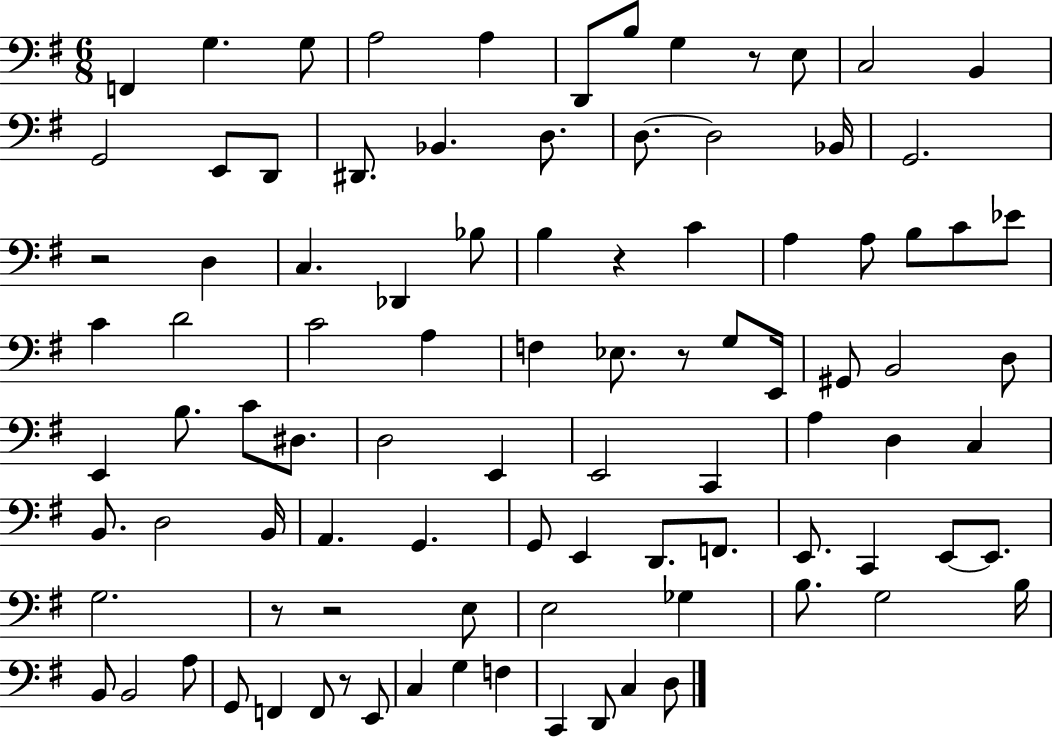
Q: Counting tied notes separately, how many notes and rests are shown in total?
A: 95